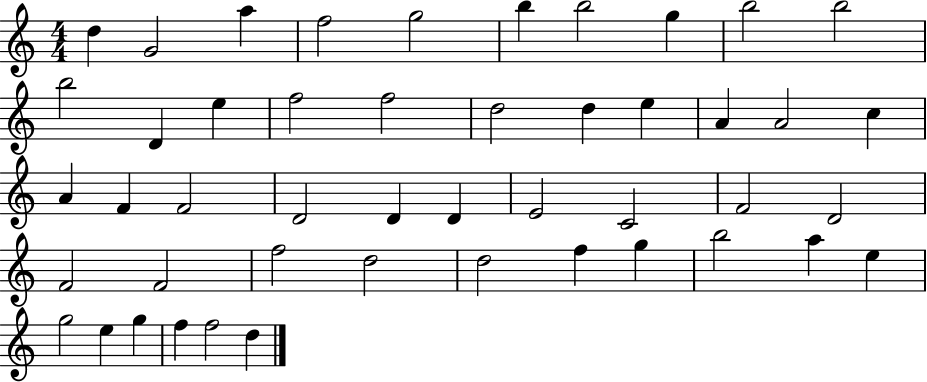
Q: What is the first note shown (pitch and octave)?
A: D5